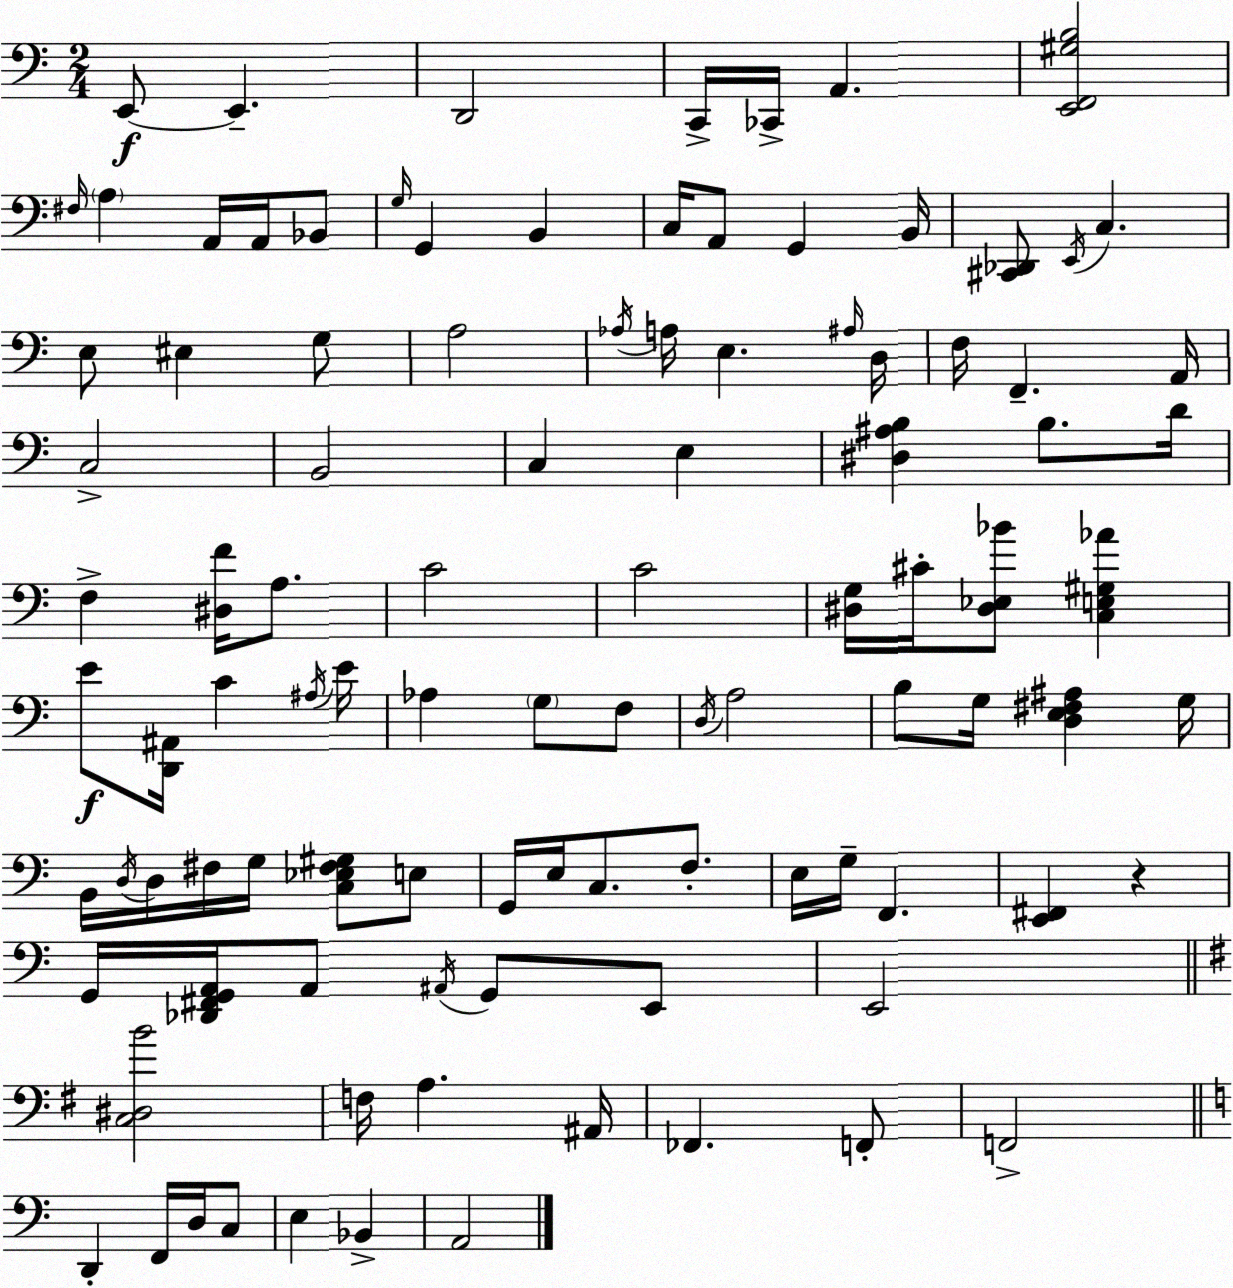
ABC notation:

X:1
T:
M:2/4
L:1/8
K:Am clef=bass
!f!E,,- !tenuto!E,,3 | D,,4 | !accent!C,,/2 !accent!_C,,/2 A,,3 | [E,,F,,^G,B,]4 |
{^F,/2} A,2 A,,/2 A,,/2 _B,, | {G,/2} G,,2 B,,2 | C,/2 A,, G,,2 B,,/2 | [^C,,_D,,] {/E,,/2} =C,3 |
E, ^E,2 G, | A,4 | {/_A,/2} =A,/2 E,3 {^A,/2} D,/2 | F,/2 !tenuto!F,,3 A,,/2 |
!accent!C,4 | B,,4 | C,2 E,2 | [^D,^A,B,]2 B,3/2 =D/2 |
!accent!F,2 [^D,F]/2 A,3/2 | C4 | C4 | [^D,G,]/2 .^C/2 [^D,_E,_B] [=C,=E,^G,_A]2 |
!f!E [D,,^A,,]/2 C2 {/^A,/2} E/2 | _A,2 G, F, | {/D,/2} A,4 | B, G,/2 [D,E,^F,^A,]2 G,/2 |
B,,/2 {/D,/2} D,/2 ^F,/2 G,/2 [C,_E,^F,^G,] =E, | G,,/2 E,/2 C,3/2 .F,3/2 | E,/2 !tenuto!G,/2 F,,3 | [E,,^F,,]2 z2 |
G,,/2 [_D,,^F,,G,,A,,]/2 A,, {/^A,,/2} G,, E,, | E,,4 ||
K:G clef=bass
[C,^D,B]4 | =F,/2 A,3 ^A,,/2 | _F,,3 .=F,, | !accent!=F,,4 ||
K:C clef=bass
.D,,2 F,,/2 D,/2 C, | E,2 !accent!_B,,2 | A,,4 |]